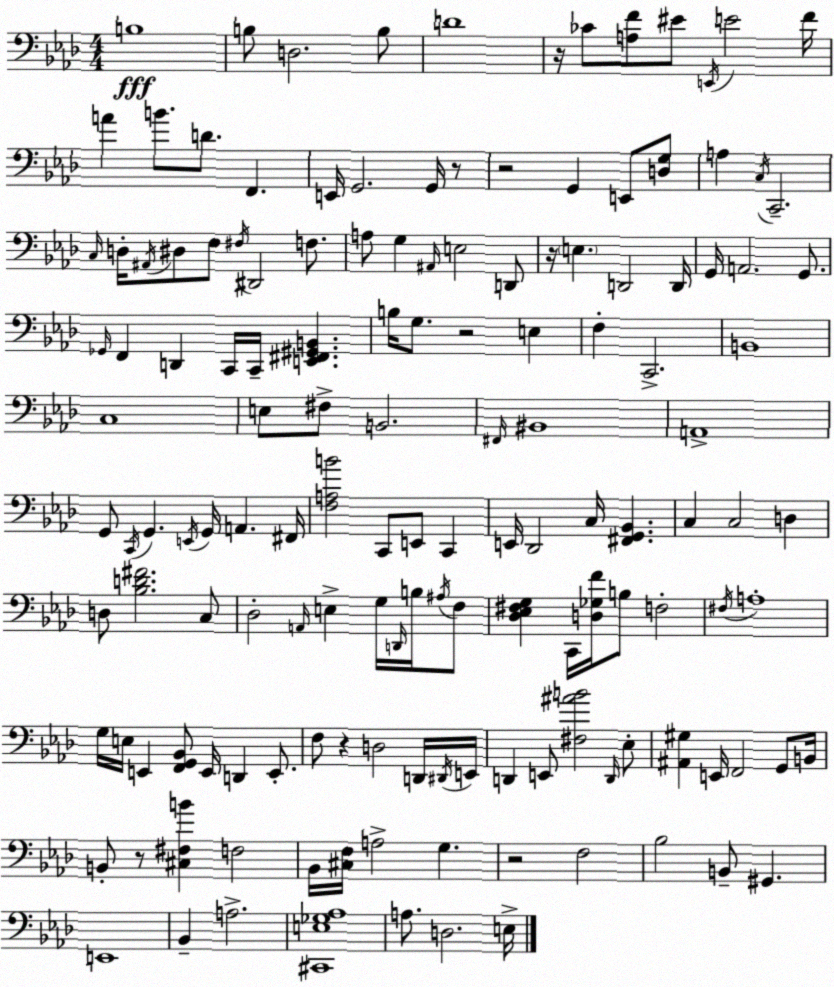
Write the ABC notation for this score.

X:1
T:
M:4/4
L:1/8
K:Fm clef=bass
!fff!=B,8 | =B, =D,6 =B, | =D8 | z/2 _C [=A,F] ^E {/=E,,/2} =E4 F/2 |
=A2 =B3/2 =D3/2 F,,3 | =E,,/2 G,,6 G,,/2 z | z4 G,,2 =E,, [=D,G,] | =A,2 {/C,/2} !tenuto!C,,6 |
{C,/2} .=D,/2 {/^A,,/2} ^D, F, {/^F,/2} ^D,,4 =F,3/2 | =A, G,2 {^A,,/2} =E,4 =D,, | z/2 =E,3 =D,,4 =D,,/2 | G,,/2 =A,,6 G,,3/2 |
{_G,,/2} F,,2 =D,,2 C,,/2 !tenuto!C,,/2 [=E,,^F,,^G,,=B,,]3 | =B,/2 G,3/2 z4 =E,2 | .F,2 !accent!C,,6 | =B,,8 |
C,8 | =E, !accent!^F, =B,,6 | {^F,,/2} ^B,,8 | !accent!=A,,8 |
G,, {/C,,/2} G,,3 {/=E,,/2} G,,/2 =A,,3 ^F,,/2 | [F,=A,=B]4 C,, =E,, C,,2 | =E,,/2 D,,4 C,/2 [^F,,G,,B,,]3 | C,2 C,4 =D,2 |
=D, [B,=D^F]6 C, | .D,4 {=A,,/2} !accent!=E,2 G,/2 {=D,,/2} =B,/2 {/^A,/2} F, | [D,E,^F,G,]2 C,,/2 [=D,_G,=F]/2 =B, .=F,4 | {/^F,/2} .=A,8 |
G,/2 =E,/2 =E,,2 [F,,G,,B,,] =E,,/2 =D,,2 .=E,,3/2 | F, z2 =D,4 =D,,/2 {/^D,,/2} =E,,/2 | =D,,2 =E,, [^F,^A=B]4 {=D,,/2} ._E, | [^A,,^G,]2 =E,,/2 F,,4 =G,, =B,,/2 |
.=B,, z [^C,^F,=B]2 =F,4 | B,,/2 [^C,F,]/2 !accent!=A,4 G,3 | z4 F,4 | B,4 !tenuto!=B,, ^G,,3 |
=E,,8 | !tenuto!B,,2 !accent!=A,6 | [^C,,=E,_G,A,]8 | =A,3/2 =D,6 !accent!=E,/2 |]